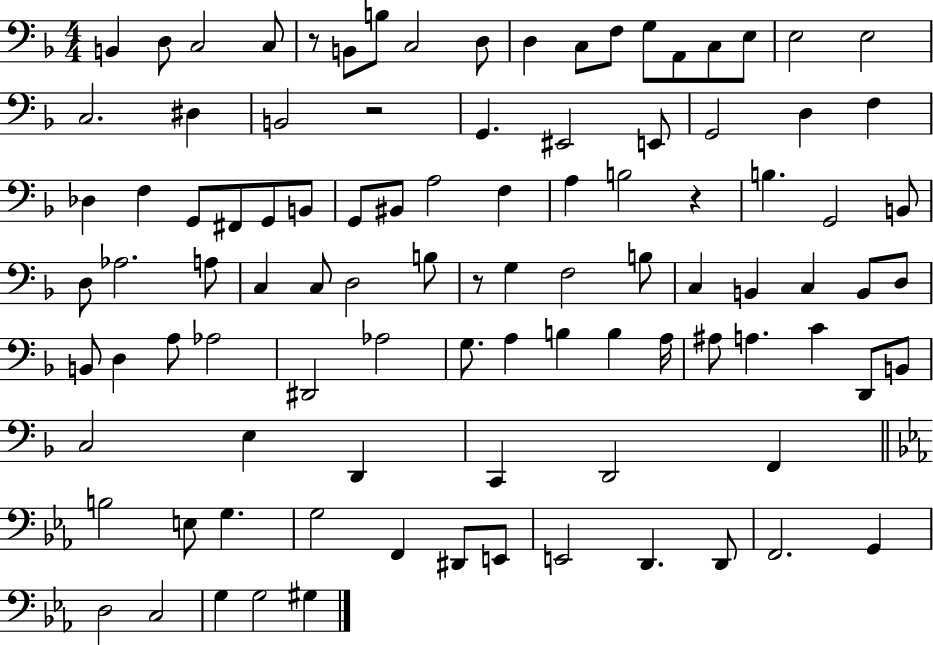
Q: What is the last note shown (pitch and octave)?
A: G#3